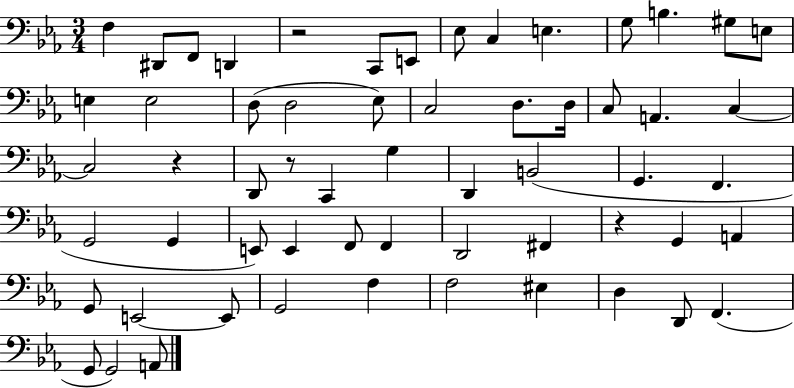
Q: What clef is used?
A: bass